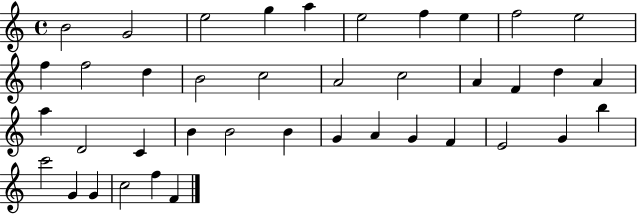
B4/h G4/h E5/h G5/q A5/q E5/h F5/q E5/q F5/h E5/h F5/q F5/h D5/q B4/h C5/h A4/h C5/h A4/q F4/q D5/q A4/q A5/q D4/h C4/q B4/q B4/h B4/q G4/q A4/q G4/q F4/q E4/h G4/q B5/q C6/h G4/q G4/q C5/h F5/q F4/q